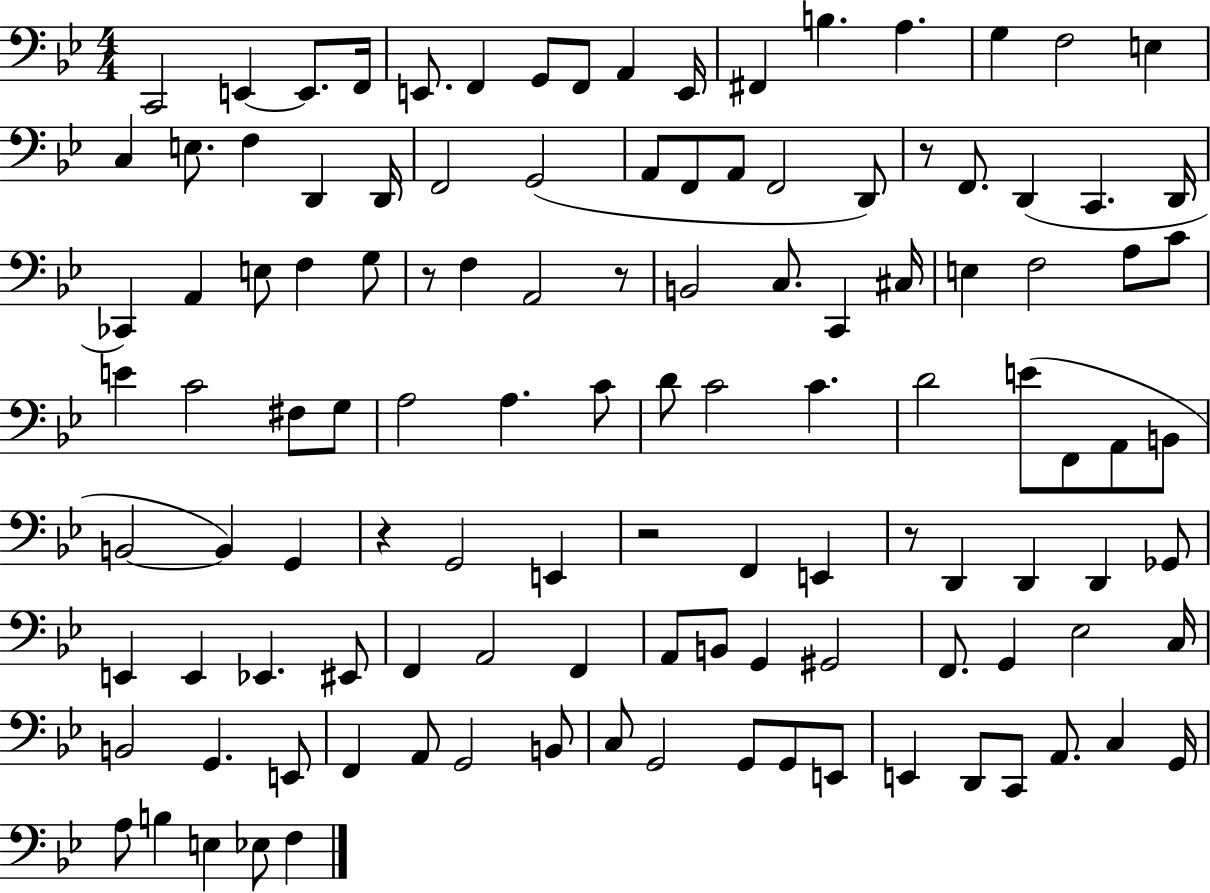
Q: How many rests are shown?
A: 6